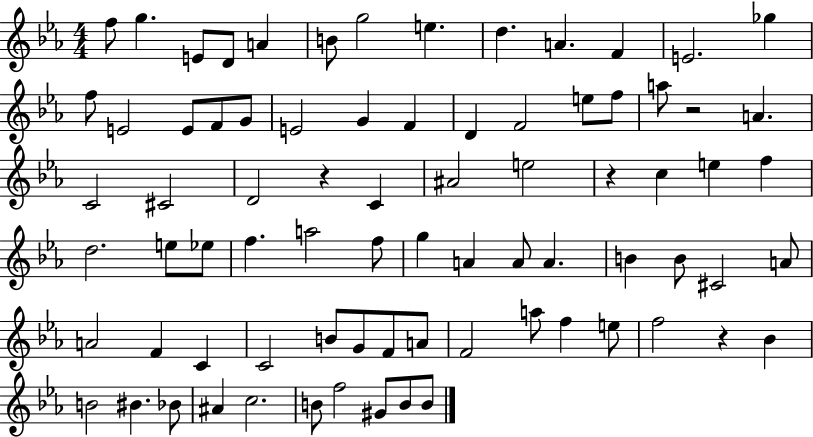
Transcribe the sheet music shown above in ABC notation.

X:1
T:
M:4/4
L:1/8
K:Eb
f g3 =E D =A2 | =B g4 =e3 | d3 =A3 F2 | =E6 _g2 |
f =E4 =E F G | =E4 G2 F2 | D2 F4 =e f | =a z4 =A3 |
C4 ^C4 | D4 z2 C2 | ^A4 =e4 | z2 c2 =e2 f2 |
d6 =e _e | f3 =a4 f | g2 =A2 =A =A3 | =B2 =B ^C4 =A |
=A4 F2 C2 | C4 =B G F =A | F4 =a f2 =e | f4 z2 B2 |
=B4 ^B3 _B | ^A2 c6 | =B f4 ^G =B =B |]